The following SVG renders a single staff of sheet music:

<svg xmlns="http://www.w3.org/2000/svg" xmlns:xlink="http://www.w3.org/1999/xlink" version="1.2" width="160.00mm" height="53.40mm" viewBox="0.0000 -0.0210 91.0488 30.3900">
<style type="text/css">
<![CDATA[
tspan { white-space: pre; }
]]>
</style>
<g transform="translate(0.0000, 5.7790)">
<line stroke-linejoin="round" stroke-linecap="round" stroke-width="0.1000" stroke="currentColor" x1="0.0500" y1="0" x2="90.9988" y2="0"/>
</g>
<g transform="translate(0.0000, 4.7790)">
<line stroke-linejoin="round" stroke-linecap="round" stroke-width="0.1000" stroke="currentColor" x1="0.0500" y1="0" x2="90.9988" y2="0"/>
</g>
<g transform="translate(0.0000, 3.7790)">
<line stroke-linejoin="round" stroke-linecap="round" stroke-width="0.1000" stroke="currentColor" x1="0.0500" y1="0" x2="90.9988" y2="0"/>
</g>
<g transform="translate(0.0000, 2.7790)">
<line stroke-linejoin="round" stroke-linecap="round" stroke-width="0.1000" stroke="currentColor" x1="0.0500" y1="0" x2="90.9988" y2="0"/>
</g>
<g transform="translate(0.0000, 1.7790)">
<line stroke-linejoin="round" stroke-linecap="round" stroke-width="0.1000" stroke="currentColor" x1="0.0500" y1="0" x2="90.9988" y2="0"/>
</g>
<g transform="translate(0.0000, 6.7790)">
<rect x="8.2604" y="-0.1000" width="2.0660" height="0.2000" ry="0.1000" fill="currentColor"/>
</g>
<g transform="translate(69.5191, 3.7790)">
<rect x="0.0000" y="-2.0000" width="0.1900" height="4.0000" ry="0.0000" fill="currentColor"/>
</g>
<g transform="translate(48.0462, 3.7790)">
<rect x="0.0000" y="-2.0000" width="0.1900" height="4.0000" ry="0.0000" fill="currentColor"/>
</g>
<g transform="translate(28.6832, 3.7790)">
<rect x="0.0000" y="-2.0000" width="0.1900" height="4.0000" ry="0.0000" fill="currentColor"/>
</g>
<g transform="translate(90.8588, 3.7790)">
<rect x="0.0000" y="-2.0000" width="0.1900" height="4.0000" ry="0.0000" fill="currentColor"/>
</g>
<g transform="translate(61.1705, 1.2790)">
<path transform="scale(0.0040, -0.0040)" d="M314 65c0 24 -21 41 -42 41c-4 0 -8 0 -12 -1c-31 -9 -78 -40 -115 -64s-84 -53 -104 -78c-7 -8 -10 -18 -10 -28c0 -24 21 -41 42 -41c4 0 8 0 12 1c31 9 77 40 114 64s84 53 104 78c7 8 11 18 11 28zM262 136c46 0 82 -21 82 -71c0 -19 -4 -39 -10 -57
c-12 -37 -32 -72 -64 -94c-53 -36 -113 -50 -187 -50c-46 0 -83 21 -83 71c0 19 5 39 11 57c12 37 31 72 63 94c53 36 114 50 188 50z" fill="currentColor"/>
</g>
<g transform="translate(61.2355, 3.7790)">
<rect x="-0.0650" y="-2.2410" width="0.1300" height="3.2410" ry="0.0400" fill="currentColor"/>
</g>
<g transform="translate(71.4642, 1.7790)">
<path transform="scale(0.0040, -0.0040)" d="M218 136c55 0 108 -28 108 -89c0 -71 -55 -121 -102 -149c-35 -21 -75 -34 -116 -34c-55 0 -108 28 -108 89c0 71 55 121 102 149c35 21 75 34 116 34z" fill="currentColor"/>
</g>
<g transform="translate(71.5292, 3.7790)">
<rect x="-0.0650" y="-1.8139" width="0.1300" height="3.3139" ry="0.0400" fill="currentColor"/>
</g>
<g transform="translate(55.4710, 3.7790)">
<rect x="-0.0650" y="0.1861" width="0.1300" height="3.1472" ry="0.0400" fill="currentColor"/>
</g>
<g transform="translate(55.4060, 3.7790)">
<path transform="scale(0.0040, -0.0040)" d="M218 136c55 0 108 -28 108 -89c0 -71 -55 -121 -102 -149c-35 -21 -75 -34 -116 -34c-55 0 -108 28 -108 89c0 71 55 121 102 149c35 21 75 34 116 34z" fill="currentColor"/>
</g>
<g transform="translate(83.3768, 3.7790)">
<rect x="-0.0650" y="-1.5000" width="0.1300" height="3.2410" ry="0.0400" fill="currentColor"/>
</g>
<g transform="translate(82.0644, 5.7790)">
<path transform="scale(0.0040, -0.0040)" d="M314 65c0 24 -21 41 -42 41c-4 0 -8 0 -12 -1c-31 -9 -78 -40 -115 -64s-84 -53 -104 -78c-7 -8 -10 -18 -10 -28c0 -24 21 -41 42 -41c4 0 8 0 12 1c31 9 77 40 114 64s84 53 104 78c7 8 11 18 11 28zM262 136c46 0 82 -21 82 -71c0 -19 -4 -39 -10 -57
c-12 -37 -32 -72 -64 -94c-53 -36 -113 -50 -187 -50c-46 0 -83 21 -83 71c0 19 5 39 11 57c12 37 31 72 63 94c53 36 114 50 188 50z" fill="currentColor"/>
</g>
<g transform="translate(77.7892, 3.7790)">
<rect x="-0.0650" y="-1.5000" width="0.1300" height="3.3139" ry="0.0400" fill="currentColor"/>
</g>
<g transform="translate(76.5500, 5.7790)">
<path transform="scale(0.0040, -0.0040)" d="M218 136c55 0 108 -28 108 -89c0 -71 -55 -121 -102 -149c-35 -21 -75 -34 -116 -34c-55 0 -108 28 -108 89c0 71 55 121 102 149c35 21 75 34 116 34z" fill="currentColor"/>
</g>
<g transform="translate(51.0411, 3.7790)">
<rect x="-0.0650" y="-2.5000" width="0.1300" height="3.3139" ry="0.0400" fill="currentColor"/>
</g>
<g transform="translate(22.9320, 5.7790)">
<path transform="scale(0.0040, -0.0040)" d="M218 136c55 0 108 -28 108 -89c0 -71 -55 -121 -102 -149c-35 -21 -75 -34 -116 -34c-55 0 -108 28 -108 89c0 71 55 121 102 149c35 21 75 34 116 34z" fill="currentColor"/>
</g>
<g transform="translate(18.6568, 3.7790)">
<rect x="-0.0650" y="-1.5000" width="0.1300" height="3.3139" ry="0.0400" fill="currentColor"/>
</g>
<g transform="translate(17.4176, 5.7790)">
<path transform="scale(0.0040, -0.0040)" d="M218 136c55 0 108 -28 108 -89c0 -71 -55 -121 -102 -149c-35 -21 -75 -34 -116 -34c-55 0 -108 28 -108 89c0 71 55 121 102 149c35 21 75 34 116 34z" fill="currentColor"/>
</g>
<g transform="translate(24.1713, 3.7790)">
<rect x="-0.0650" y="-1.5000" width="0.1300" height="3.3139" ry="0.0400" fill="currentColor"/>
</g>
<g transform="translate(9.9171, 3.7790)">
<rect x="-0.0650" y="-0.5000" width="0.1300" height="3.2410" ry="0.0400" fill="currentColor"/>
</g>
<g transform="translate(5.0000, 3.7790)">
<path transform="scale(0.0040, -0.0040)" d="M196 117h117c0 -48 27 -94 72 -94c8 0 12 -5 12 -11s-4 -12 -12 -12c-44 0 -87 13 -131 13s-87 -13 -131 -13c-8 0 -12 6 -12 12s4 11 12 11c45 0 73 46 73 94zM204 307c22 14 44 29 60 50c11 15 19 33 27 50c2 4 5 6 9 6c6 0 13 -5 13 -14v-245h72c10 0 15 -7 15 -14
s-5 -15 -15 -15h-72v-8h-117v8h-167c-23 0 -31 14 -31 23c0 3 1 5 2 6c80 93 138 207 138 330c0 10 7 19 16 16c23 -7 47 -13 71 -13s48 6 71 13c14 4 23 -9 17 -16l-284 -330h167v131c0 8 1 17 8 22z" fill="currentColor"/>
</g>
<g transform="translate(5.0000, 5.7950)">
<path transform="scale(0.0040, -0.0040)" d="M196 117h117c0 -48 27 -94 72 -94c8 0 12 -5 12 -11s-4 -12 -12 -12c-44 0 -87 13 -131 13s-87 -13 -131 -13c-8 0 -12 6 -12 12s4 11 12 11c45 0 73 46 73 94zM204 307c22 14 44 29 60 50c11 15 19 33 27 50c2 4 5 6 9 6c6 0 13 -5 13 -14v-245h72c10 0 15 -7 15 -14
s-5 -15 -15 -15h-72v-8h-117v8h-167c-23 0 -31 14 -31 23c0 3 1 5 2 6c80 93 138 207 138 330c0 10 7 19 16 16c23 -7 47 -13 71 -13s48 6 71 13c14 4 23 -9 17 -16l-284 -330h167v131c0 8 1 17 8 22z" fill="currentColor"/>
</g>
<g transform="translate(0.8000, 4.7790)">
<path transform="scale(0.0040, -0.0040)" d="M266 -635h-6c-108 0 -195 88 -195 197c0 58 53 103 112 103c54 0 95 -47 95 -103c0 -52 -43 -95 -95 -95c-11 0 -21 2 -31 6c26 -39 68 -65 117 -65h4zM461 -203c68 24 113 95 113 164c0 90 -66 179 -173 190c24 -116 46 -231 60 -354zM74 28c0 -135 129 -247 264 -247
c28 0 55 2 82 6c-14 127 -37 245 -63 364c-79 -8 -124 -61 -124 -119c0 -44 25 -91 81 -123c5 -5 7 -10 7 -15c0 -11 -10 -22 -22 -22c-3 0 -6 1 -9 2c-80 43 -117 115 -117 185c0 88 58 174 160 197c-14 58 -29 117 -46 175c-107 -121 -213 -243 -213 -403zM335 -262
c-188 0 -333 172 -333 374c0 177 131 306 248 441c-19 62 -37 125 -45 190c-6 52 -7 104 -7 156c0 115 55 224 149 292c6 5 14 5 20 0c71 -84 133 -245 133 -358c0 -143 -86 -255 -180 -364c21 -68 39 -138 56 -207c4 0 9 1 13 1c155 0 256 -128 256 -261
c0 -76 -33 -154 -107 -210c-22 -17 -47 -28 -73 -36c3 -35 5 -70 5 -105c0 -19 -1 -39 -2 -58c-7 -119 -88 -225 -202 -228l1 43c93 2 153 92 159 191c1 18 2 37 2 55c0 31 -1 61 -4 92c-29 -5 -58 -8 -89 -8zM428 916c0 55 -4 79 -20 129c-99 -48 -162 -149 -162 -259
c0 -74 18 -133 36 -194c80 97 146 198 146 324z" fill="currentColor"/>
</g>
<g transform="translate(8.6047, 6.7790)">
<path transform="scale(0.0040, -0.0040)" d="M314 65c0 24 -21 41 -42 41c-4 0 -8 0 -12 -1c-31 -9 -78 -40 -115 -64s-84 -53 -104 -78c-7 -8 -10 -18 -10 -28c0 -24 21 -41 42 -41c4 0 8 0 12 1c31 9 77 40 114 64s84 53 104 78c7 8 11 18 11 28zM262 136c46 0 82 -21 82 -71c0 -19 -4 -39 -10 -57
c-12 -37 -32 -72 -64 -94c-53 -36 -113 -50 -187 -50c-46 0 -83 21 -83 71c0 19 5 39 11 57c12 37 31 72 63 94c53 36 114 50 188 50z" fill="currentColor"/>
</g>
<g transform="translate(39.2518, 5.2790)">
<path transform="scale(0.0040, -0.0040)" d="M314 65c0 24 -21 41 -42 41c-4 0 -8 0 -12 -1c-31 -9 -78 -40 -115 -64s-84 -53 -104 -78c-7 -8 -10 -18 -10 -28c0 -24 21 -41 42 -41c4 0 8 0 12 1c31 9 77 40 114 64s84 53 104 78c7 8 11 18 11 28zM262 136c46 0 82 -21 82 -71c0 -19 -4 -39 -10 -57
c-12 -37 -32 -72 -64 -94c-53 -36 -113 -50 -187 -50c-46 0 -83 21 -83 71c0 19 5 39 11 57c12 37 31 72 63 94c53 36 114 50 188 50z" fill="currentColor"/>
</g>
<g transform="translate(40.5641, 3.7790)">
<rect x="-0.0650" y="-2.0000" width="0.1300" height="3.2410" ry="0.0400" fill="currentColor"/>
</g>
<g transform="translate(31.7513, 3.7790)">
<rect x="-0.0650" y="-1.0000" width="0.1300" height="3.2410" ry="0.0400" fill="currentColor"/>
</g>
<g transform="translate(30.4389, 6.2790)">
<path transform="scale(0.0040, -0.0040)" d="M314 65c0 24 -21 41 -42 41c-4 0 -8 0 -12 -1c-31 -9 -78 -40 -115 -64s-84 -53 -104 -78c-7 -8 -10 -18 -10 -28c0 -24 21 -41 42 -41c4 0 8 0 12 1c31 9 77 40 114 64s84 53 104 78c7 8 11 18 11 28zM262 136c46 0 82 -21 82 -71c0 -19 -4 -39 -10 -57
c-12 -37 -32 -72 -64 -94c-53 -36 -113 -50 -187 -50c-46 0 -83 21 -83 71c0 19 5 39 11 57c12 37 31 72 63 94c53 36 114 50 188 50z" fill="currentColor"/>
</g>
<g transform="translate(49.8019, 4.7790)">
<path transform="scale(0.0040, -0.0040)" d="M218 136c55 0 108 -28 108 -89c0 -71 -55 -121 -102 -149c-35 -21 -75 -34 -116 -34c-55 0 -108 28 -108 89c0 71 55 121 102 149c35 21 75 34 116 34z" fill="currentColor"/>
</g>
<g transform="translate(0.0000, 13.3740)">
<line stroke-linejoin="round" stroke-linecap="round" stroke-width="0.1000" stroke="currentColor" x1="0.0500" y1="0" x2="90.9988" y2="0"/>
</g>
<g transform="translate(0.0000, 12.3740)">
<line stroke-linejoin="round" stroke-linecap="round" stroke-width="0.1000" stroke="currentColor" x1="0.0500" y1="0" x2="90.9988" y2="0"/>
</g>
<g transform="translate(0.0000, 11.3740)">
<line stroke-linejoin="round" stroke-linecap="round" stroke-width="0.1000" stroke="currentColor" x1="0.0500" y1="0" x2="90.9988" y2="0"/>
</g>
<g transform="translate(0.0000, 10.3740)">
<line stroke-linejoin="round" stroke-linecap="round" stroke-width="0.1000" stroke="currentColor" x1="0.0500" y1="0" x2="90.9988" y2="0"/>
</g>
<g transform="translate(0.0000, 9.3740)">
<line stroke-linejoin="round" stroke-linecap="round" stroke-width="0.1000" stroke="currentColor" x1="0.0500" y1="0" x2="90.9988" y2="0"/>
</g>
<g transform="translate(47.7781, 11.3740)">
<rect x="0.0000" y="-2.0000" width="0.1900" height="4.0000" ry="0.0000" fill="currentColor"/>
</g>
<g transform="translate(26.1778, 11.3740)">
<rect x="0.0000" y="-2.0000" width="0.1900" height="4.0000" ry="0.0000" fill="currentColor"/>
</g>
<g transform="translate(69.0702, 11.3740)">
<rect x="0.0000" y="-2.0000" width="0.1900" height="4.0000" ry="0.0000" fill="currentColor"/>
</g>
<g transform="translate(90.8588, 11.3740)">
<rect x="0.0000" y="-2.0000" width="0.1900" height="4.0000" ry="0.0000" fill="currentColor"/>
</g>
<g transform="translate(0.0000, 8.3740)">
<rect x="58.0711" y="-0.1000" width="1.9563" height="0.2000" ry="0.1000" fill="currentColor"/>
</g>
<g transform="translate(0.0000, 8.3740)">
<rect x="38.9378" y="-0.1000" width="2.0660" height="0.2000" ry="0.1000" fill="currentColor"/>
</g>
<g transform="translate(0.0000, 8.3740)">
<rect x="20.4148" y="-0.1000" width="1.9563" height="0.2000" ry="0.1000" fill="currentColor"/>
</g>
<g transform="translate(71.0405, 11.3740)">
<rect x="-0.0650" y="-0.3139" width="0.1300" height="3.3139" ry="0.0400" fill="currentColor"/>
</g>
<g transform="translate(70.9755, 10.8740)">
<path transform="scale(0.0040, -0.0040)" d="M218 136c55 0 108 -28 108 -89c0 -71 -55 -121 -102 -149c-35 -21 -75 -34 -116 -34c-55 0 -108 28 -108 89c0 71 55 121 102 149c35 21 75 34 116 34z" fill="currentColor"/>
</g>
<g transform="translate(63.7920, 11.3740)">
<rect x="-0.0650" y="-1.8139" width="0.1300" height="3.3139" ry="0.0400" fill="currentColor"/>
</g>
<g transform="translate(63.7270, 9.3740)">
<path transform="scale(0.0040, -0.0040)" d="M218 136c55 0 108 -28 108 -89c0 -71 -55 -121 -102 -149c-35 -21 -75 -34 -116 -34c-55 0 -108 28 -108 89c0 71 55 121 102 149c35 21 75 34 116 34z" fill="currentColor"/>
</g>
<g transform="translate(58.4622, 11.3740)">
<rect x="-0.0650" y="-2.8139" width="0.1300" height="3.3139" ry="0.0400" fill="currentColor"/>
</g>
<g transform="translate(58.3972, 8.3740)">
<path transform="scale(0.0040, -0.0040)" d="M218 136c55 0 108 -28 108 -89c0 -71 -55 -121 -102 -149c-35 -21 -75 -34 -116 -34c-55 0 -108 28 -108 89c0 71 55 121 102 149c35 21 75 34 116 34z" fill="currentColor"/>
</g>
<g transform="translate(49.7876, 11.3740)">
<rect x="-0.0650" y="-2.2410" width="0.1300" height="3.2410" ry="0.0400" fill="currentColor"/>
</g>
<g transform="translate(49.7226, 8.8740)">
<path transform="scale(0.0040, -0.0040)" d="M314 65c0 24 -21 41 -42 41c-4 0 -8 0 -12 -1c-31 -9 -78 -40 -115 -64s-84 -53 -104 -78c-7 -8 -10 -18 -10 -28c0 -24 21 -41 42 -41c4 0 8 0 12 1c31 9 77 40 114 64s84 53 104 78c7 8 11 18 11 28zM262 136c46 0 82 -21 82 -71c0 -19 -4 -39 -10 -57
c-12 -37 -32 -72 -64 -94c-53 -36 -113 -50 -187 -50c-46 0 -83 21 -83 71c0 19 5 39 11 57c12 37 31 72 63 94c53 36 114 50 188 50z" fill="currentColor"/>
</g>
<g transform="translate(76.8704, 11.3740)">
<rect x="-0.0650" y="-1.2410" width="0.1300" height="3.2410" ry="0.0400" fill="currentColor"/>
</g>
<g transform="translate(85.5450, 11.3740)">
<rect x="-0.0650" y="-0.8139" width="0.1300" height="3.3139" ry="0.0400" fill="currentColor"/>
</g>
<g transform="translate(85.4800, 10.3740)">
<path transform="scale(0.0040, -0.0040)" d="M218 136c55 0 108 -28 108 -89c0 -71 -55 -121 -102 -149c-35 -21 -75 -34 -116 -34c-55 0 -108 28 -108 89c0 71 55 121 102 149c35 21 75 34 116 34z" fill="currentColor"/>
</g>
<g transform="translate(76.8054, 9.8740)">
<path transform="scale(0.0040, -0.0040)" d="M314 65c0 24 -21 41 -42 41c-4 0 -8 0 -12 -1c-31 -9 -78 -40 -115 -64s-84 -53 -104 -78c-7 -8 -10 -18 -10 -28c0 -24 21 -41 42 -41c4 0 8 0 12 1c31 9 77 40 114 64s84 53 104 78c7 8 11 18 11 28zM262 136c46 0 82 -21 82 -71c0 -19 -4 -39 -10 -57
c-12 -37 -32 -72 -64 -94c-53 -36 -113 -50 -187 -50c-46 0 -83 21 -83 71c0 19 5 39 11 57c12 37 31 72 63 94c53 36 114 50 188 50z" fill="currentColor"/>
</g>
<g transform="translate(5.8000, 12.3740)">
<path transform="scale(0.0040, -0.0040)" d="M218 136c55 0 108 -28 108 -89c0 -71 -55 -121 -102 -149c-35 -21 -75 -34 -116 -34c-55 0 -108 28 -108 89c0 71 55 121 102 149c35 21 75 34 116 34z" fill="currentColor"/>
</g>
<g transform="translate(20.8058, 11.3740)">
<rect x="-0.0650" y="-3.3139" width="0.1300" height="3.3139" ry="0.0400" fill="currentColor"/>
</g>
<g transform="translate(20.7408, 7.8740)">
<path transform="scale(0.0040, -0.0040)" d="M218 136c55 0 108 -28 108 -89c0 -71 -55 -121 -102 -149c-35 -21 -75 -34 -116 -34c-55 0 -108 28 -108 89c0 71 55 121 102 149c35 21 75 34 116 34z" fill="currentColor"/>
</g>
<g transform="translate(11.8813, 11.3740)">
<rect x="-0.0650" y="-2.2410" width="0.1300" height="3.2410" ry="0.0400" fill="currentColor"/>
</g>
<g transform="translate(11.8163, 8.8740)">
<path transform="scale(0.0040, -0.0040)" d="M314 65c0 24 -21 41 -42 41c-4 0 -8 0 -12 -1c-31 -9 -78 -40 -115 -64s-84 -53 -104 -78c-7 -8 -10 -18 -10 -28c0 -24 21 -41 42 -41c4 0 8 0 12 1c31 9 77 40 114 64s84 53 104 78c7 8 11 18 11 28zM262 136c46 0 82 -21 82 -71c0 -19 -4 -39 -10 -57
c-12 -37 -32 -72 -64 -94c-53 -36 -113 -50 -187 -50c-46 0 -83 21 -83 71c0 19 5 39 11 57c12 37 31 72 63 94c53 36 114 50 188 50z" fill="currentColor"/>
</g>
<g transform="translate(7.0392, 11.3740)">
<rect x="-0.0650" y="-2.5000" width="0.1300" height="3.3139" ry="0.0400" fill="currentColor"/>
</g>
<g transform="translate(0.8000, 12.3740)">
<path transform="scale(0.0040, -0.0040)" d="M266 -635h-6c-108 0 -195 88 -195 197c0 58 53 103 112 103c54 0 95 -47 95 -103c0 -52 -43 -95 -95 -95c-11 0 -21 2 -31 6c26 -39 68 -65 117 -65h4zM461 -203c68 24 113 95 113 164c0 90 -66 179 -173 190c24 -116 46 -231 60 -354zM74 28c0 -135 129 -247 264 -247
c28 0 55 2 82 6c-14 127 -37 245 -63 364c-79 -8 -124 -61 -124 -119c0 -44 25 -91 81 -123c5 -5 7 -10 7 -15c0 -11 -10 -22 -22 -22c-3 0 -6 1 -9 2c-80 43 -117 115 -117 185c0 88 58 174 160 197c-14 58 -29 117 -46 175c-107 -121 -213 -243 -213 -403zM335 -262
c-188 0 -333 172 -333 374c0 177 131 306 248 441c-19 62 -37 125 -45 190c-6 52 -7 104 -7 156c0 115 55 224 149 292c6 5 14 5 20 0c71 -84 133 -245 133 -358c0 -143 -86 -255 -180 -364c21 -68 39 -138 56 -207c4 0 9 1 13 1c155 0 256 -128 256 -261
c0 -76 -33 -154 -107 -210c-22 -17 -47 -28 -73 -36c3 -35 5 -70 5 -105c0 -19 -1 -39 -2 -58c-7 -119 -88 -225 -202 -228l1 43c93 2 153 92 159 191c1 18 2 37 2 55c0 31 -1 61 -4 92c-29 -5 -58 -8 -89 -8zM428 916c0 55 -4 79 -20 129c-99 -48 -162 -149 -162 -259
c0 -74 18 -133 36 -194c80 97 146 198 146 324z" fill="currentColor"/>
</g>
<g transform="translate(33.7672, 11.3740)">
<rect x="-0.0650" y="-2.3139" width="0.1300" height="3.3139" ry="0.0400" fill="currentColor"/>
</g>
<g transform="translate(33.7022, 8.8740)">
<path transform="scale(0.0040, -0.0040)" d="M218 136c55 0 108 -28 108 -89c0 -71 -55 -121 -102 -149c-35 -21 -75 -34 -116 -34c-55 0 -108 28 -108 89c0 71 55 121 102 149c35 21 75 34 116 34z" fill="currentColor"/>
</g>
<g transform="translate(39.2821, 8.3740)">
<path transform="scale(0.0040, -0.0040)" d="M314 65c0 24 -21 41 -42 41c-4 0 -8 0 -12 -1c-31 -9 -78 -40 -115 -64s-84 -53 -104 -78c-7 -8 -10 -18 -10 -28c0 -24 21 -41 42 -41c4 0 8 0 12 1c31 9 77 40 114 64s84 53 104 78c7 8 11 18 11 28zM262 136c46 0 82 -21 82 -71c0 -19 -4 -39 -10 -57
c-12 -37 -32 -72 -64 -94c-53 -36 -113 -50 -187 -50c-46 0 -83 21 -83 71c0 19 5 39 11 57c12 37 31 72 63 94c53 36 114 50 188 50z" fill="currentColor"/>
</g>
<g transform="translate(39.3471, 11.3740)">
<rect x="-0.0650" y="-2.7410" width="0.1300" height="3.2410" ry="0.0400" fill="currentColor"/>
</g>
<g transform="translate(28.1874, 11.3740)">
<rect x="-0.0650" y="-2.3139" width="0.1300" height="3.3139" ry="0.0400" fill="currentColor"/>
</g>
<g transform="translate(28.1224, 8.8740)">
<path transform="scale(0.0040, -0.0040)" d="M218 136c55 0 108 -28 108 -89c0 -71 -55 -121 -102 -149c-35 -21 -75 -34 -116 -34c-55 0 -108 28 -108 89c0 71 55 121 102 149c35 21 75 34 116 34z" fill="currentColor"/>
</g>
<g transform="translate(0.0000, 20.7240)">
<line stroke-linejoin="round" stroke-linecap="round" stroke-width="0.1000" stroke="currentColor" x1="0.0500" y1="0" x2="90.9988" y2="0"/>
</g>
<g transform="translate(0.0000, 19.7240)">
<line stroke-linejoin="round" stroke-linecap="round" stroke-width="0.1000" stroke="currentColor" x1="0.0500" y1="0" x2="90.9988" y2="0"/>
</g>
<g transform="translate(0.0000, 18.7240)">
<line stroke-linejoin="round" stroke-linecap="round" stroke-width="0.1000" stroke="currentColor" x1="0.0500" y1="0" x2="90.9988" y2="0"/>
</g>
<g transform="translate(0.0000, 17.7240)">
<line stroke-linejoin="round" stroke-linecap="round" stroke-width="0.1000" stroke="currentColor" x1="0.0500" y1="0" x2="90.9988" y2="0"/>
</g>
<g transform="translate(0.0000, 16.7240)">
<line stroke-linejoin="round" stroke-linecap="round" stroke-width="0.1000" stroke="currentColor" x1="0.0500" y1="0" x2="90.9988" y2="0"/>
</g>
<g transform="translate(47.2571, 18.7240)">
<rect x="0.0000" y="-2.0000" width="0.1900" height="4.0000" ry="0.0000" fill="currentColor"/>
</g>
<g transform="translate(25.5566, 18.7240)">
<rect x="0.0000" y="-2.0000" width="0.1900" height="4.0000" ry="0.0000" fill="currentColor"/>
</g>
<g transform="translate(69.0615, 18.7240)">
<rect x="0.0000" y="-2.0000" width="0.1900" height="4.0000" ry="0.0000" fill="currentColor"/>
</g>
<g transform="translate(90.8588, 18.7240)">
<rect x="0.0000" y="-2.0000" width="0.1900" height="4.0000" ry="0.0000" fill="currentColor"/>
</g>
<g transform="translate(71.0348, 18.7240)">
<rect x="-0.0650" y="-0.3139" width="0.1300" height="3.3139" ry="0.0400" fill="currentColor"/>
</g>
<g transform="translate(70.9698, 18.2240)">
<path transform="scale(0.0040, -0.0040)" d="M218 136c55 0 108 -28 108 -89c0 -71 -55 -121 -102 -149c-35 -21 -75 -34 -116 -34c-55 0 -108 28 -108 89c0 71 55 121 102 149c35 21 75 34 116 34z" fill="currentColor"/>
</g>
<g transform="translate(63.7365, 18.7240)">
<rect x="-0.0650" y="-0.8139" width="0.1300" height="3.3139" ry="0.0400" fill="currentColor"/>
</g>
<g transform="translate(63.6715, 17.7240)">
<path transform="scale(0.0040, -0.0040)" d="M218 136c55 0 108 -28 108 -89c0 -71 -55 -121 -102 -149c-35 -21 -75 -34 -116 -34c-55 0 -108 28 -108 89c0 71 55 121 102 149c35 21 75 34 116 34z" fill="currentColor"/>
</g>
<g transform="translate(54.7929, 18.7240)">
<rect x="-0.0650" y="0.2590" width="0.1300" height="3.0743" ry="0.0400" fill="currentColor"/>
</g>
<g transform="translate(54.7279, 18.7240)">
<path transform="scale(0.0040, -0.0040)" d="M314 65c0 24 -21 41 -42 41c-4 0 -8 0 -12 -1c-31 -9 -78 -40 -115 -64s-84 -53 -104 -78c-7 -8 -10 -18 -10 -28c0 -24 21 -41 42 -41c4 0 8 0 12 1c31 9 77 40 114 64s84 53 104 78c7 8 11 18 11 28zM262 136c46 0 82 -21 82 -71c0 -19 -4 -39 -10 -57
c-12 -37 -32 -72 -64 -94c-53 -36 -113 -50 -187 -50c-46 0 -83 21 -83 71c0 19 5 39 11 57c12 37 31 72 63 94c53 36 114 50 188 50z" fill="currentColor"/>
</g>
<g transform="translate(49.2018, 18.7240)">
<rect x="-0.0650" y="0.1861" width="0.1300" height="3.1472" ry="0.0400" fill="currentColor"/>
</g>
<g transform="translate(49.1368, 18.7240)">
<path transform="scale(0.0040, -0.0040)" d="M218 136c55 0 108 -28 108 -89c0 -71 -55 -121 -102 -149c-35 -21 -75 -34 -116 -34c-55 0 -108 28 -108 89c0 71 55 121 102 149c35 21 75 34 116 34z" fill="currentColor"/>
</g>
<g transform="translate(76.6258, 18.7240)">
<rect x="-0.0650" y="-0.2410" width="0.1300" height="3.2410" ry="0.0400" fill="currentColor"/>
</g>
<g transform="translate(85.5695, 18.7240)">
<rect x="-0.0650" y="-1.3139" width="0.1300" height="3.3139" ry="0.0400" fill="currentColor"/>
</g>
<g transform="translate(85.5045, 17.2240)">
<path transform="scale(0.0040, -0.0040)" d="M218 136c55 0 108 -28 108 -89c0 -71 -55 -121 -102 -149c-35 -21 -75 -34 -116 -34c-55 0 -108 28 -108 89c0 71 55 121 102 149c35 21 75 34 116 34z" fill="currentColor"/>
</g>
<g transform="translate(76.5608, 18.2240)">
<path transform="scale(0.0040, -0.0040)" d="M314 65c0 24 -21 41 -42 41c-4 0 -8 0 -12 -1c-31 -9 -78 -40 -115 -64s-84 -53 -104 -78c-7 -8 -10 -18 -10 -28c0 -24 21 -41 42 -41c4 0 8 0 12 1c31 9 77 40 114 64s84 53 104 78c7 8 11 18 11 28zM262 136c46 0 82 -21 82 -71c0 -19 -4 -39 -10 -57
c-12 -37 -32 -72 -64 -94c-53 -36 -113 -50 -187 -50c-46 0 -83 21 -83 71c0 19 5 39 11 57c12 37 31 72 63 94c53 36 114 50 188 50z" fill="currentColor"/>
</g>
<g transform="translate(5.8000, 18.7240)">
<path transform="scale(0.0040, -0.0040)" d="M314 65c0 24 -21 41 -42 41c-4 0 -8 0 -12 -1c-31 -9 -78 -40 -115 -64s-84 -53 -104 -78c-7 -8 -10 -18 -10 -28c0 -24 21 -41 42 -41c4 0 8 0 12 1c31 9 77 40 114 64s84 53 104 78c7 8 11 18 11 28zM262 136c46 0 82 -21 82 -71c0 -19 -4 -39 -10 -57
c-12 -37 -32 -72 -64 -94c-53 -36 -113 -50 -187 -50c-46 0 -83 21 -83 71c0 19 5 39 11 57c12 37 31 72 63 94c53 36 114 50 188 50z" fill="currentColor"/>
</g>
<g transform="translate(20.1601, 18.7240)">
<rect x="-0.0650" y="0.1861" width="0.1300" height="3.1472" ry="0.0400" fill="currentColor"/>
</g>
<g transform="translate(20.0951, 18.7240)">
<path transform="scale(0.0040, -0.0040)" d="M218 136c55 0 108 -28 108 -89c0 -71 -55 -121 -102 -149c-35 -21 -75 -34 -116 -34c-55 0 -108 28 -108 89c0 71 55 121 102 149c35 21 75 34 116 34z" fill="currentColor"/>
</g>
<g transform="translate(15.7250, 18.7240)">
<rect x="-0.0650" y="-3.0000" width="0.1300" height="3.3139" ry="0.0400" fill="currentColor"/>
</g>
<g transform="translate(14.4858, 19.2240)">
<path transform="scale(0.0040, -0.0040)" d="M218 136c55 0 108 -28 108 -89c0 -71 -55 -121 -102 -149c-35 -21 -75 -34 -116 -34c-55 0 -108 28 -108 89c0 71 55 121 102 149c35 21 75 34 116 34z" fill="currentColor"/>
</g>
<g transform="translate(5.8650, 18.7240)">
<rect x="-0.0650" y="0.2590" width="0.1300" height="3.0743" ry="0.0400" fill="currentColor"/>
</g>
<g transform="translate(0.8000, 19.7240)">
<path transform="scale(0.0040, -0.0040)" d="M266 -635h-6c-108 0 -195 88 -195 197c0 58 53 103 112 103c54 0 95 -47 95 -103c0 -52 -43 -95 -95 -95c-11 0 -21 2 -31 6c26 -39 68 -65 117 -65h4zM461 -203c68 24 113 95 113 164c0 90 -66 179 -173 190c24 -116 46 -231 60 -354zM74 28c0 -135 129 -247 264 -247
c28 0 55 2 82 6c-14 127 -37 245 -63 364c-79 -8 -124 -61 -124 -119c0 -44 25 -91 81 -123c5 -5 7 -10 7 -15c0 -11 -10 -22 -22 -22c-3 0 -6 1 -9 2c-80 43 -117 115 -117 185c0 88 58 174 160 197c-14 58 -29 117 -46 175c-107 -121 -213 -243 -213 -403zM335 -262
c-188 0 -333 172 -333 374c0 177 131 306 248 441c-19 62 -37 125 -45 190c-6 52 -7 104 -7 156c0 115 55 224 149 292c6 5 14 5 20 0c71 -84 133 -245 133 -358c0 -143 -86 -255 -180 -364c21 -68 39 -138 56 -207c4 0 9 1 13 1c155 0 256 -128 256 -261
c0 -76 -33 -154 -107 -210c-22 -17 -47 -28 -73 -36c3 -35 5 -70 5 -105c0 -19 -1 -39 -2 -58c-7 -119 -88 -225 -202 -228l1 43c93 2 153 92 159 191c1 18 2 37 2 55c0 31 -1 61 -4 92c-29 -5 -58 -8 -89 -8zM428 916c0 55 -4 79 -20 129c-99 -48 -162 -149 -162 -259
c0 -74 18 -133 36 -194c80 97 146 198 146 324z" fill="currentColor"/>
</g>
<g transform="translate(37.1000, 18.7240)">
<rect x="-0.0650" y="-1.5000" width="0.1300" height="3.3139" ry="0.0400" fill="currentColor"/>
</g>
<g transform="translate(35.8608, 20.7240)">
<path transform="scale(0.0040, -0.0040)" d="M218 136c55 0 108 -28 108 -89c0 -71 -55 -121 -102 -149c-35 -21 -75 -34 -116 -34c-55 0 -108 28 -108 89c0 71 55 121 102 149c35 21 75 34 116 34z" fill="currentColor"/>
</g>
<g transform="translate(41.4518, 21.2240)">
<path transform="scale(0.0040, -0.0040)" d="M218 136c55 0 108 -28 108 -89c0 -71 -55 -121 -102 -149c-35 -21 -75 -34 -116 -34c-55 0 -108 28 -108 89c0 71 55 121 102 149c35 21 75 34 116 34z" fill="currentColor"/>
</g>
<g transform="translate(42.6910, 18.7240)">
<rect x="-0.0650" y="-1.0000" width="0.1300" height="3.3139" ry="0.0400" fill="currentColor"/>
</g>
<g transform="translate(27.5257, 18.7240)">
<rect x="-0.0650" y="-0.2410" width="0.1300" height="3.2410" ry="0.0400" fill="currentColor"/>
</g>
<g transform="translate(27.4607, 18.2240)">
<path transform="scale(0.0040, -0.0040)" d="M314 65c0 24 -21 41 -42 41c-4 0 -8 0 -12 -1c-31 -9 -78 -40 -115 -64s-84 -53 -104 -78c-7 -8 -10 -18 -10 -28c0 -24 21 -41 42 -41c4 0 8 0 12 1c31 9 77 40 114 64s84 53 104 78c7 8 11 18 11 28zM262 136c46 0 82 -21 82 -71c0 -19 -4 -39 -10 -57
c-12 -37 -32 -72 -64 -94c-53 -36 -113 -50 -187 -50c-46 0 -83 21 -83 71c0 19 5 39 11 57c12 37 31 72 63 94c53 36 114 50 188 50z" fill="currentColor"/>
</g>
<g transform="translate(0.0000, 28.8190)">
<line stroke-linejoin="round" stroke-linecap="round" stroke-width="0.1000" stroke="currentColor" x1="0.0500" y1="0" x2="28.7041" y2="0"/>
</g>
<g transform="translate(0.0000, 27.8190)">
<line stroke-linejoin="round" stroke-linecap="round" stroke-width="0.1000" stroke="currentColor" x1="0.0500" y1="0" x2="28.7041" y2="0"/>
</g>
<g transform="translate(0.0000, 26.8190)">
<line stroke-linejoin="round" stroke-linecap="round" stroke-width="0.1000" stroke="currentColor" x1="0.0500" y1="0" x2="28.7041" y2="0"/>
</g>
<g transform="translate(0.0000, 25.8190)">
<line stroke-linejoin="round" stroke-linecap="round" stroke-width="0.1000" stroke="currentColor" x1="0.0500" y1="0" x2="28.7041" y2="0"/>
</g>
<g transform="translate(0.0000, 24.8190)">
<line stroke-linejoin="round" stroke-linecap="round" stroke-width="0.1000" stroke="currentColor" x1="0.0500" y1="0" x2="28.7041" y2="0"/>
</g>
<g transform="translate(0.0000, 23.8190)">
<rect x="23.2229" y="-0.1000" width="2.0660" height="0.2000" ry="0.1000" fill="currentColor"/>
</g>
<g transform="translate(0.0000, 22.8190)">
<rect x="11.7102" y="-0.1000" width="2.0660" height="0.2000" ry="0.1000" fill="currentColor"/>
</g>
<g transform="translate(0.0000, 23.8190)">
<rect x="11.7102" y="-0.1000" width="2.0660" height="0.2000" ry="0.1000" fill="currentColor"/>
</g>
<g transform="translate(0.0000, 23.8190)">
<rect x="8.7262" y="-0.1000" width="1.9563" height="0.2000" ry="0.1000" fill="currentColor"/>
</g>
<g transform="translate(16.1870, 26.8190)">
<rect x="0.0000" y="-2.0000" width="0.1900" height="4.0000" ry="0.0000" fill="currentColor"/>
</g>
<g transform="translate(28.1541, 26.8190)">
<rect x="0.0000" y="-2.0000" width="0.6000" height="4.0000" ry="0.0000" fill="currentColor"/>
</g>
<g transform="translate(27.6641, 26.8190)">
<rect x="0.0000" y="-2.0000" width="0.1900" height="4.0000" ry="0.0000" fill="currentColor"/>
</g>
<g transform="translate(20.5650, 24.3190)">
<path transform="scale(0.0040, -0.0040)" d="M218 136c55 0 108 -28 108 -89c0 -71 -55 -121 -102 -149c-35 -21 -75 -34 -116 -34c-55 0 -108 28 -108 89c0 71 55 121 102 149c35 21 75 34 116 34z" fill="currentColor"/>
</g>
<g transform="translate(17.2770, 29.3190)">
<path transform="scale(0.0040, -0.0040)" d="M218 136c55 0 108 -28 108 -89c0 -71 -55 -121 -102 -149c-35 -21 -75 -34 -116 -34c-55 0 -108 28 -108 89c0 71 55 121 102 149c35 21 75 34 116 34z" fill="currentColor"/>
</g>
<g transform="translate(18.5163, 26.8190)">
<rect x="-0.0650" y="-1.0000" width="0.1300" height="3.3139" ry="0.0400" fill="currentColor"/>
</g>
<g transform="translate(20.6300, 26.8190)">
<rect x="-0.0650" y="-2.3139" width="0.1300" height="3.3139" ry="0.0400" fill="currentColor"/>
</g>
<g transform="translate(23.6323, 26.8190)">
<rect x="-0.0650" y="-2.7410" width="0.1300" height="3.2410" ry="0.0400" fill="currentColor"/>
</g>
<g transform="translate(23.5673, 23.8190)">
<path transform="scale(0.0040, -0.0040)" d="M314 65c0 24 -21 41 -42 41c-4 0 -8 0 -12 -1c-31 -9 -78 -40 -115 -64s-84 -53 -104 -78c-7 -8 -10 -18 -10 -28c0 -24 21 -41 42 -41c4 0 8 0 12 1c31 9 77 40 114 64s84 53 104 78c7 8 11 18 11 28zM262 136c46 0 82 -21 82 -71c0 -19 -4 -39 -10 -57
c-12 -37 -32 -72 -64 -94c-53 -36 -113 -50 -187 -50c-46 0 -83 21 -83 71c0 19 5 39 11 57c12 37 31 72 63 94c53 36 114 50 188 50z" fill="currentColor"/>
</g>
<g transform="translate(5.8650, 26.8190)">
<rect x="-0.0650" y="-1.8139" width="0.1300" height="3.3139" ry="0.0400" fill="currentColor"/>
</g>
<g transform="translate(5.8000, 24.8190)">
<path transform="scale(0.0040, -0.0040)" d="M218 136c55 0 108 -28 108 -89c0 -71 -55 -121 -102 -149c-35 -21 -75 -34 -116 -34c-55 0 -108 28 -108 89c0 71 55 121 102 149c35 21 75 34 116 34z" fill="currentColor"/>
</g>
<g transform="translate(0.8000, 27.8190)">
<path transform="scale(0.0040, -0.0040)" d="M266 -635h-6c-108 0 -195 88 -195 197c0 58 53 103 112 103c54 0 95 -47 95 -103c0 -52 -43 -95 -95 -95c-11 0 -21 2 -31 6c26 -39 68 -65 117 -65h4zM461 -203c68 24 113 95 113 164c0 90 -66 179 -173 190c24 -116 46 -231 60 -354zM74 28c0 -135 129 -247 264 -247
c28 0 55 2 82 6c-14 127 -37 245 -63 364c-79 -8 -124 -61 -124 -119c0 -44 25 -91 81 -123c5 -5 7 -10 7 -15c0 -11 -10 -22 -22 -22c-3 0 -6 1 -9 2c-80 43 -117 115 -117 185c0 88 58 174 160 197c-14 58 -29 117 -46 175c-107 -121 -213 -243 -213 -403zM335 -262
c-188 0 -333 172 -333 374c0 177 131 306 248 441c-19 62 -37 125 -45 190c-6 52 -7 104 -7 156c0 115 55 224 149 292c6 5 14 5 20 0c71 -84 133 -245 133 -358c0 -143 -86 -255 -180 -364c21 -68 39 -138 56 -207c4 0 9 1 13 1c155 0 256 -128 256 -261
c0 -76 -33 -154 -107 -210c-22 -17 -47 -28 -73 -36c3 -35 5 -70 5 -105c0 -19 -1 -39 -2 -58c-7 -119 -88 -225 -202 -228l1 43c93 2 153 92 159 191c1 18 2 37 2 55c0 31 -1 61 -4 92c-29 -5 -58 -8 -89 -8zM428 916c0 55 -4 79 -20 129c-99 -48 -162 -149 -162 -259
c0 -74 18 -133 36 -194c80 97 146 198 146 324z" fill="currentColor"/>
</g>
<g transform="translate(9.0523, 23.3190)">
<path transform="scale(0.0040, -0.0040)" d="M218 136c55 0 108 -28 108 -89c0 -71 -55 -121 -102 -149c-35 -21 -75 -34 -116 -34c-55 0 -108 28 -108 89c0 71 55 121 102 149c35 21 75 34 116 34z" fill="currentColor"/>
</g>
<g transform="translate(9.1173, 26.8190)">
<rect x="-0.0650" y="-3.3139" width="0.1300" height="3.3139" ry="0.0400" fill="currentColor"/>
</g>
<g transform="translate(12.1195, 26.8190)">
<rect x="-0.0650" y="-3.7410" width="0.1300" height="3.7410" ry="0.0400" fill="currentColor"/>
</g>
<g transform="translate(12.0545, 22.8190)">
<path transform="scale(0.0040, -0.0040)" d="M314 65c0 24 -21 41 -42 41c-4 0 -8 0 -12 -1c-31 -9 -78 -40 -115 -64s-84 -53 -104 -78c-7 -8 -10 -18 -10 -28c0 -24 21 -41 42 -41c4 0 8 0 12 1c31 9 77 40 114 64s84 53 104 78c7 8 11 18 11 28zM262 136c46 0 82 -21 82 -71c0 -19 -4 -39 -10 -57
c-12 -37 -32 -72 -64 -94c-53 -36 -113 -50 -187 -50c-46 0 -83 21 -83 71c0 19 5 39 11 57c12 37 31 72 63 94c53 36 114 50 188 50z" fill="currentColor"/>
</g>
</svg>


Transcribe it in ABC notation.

X:1
T:
M:4/4
L:1/8
K:C
C4 E2 E2 | D4 F4 | G2 B2 g4 | f2 E2 E4 |
G2 g4 b2 | g2 g2 a4 | g4 a2 f2 | c2 e4 d2 |
B4 A2 B2 | c4 E2 D2 | B2 B4 d2 | c2 c4 e2 |
f2 b2 c'4 | D2 g2 a4 |]